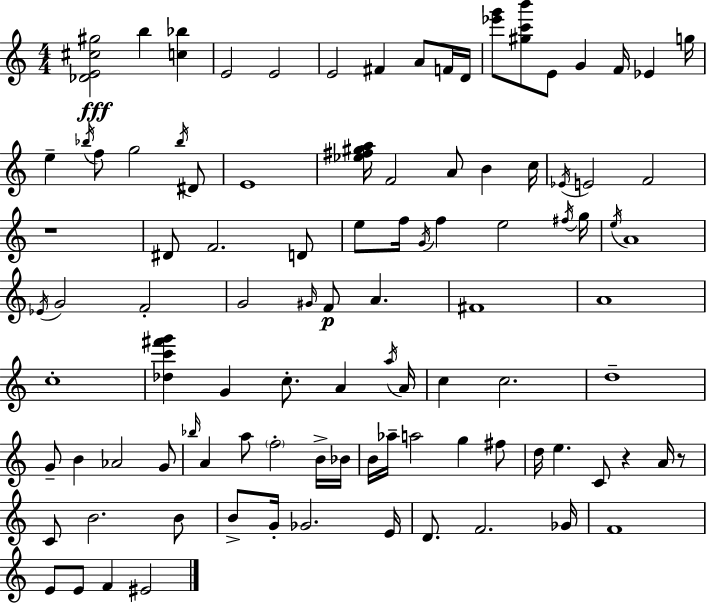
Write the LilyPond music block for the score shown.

{
  \clef treble
  \numericTimeSignature
  \time 4/4
  \key a \minor
  <des' e' cis'' gis''>2\fff b''4 <c'' bes''>4 | e'2 e'2 | e'2 fis'4 a'8 f'16 d'16 | <ees''' g'''>8 <gis'' c''' b'''>8 e'8 g'4 f'16 ees'4 g''16 | \break e''4-- \acciaccatura { bes''16 } f''8 g''2 \acciaccatura { bes''16 } dis'8 | e'1 | <ees'' fis'' gis'' a''>16 f'2 a'8 b'4 c''16 | \acciaccatura { ees'16 } e'2 f'2 | \break r1 | dis'8 f'2. d'8 | e''8 f''16 \acciaccatura { g'16 } f''4 e''2 \acciaccatura { fis''16 } g''16 | \acciaccatura { e''16 } a'1 | \break \acciaccatura { ees'16 } g'2 f'2-. | g'2 \grace { gis'16 } f'8\p a'4. | fis'1 | a'1 | \break c''1-. | <des'' c''' fis''' g'''>4 g'4 c''8.-. a'4 \acciaccatura { a''16 } a'16 | c''4 c''2. | d''1-- | \break g'8-- b'4 aes'2 g'8 | \grace { bes''16 } a'4 a''8 \parenthesize f''2-. b'16-> bes'16 | b'16 aes''16-- a''2 g''4 fis''8 | d''16 e''4. c'8 r4 a'16 r8 | \break c'8 b'2. b'8 | b'8-> g'16-. ges'2. e'16 | d'8. f'2. ges'16 | f'1 | \break e'8 e'8 f'4 eis'2 | \bar "|."
}